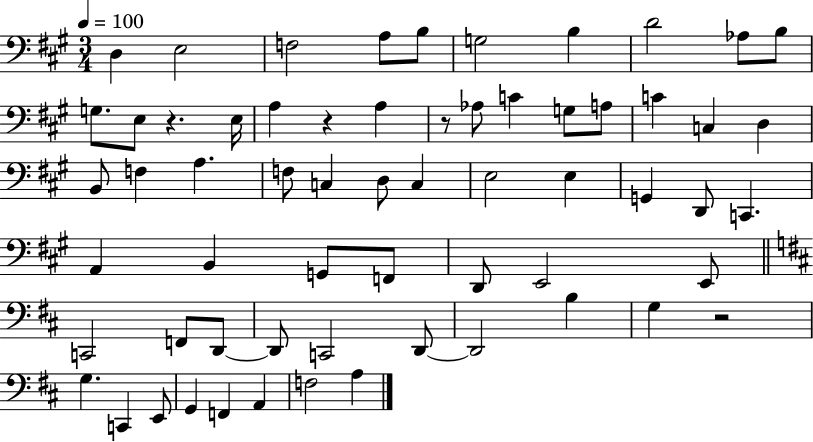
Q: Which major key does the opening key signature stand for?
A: A major